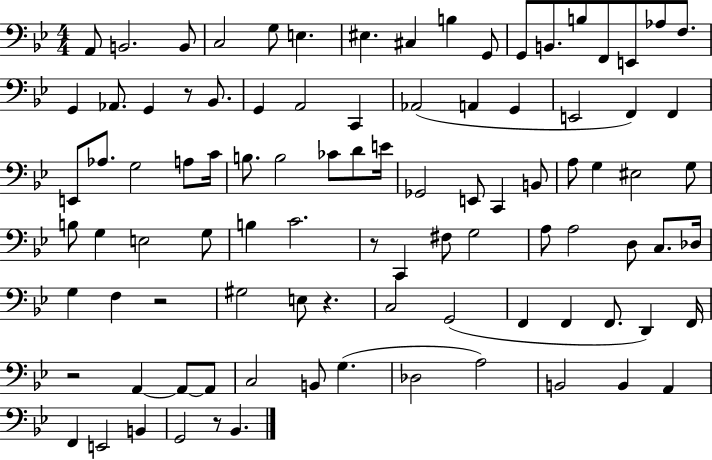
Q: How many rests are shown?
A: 6